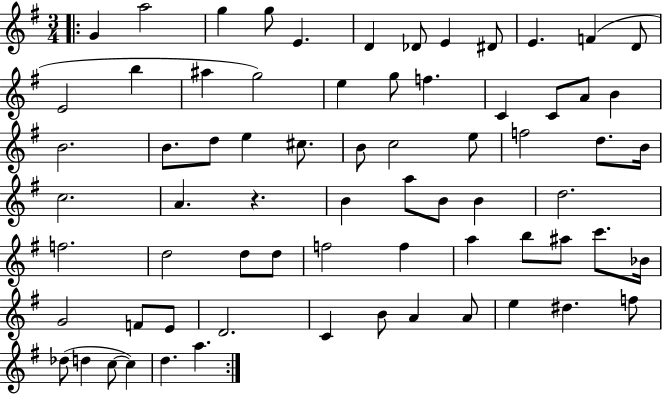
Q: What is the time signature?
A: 3/4